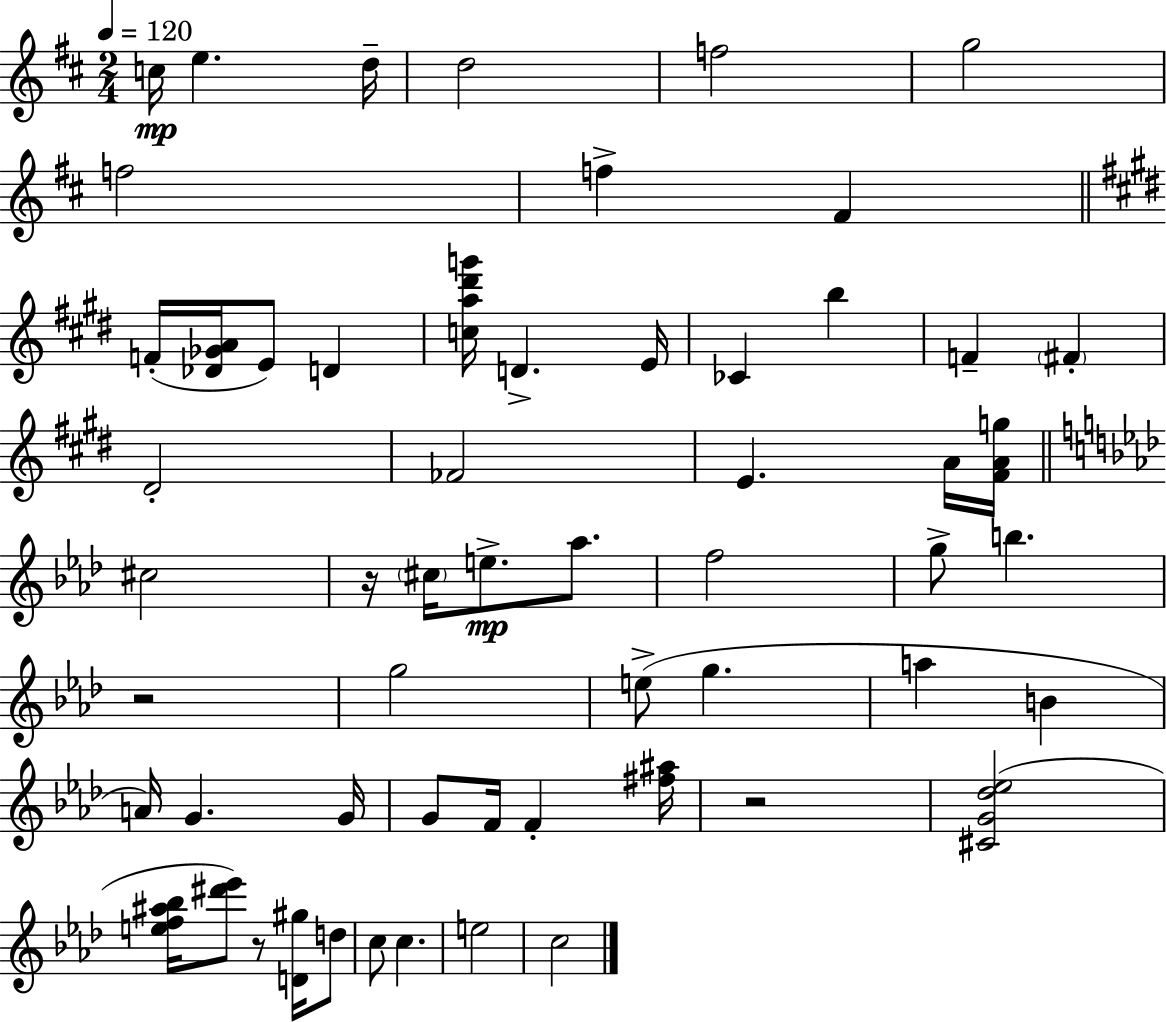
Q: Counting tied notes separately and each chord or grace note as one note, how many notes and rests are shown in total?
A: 57